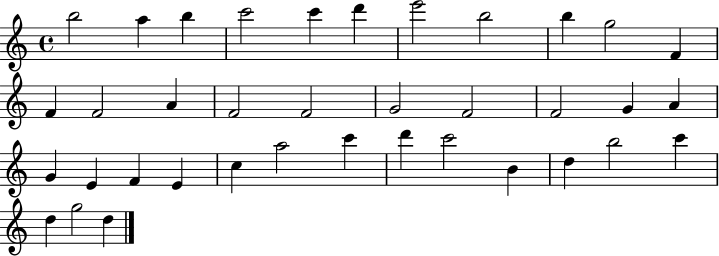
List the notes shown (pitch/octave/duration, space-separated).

B5/h A5/q B5/q C6/h C6/q D6/q E6/h B5/h B5/q G5/h F4/q F4/q F4/h A4/q F4/h F4/h G4/h F4/h F4/h G4/q A4/q G4/q E4/q F4/q E4/q C5/q A5/h C6/q D6/q C6/h B4/q D5/q B5/h C6/q D5/q G5/h D5/q